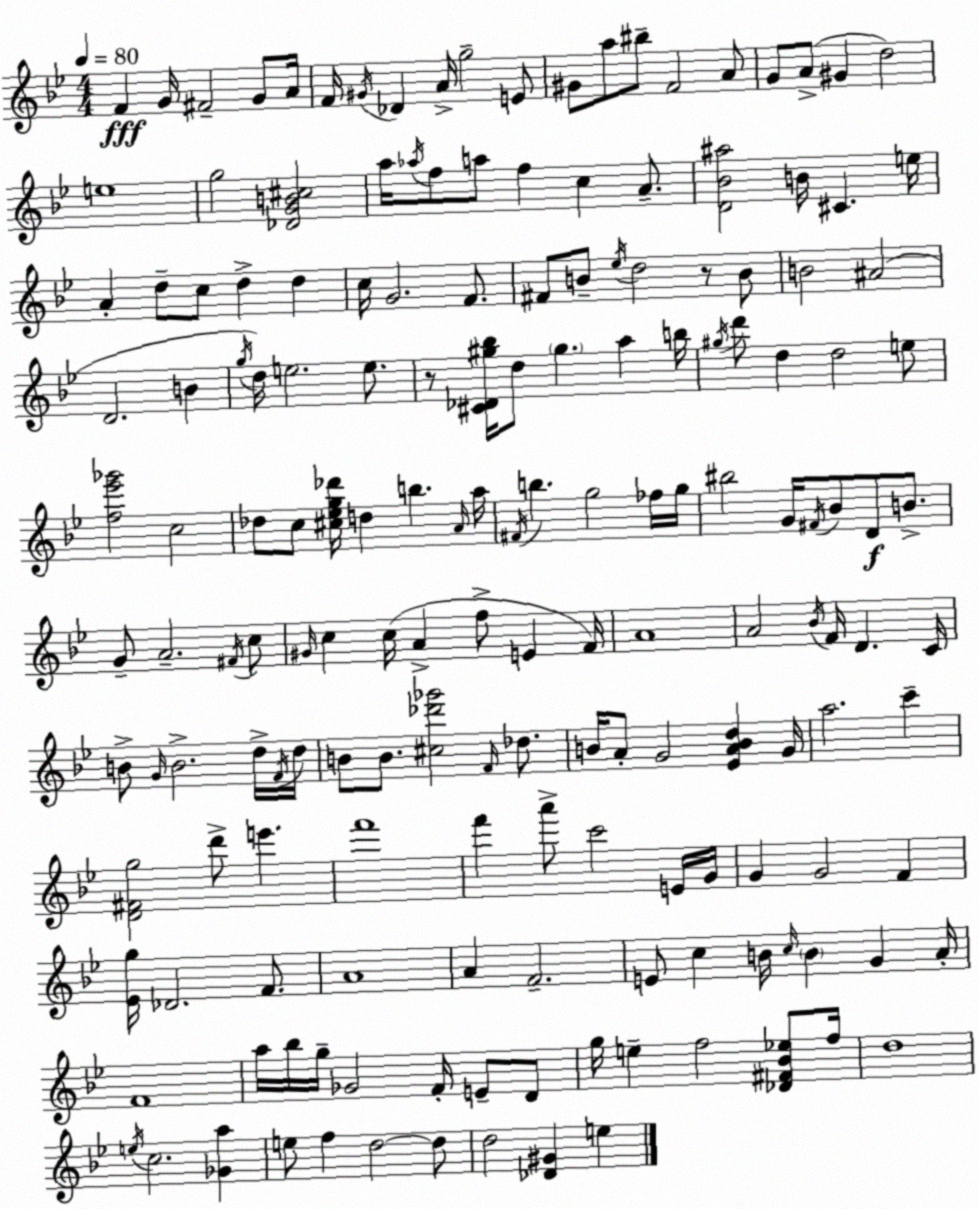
X:1
T:
M:4/4
L:1/8
Q:1/4=80
K:Bb
!fff!F2 G/2 !tenuto!^F4 G A/2 | F/2 {/^G/2} _D2 !accent!A/2 !tenuto!=g4 =E | ^G a !tenuto!^b F4 A | G (!accent!A ^G2 d4) |
=e8 | g4 [_DG=B^c]4 | a/2 {/_a/2} f =a f2 c2 !tenuto!=A3/2 | [DB^a]4 =B/2 ^C3 =e/2 |
.A2 !tenuto!d c !accent!d2 d2 | c/2 G6 F3/2 | ^F !tenuto!=B {/e/2} d4 z =B | =B4 (^A4 |
D6 =B2 | {/g/2} d/2) =e6 =e3/2 | z [^C_D^gb]/2 =d ^g3 a2 =b/2 | {/^g/2} d' d2 d4 =e |
[fe'_g']4 c4 | _d c [^ceg_d']/2 =d2 =b3 {A/2} a/2 | {/^F/2} =b3 g4 _f/2 g/2 | ^b4 G/2 {/^F/2} _B !f!D !accent!=B3/2 |
!tenuto!G !tenuto!A6 {/^F/2} c | {^G/2} c2 (c/2 !accent!A2 !accent!f =E2 F/2) | A8 | A4 {/B/2} F/2 D3 C/2 |
!accent!=B {G/2} !accent!=B6 !accent!d/2 {/F/2} d/2 | =B =B3/2 [^c_d'_g']4 {F/2} _d3/2 | =B/2 .A G4 [EA=Bd]2 G/2 | a6 !tenuto!c'2 |
[D^Fg]4 !accent!d' =e'3 | f'8 | f'2 !accent!a' c'4 =E/2 G/2 | G2 G4 F2 |
[Eg]/2 _D6 F3/2 | A8 | A2 !tenuto!F6 | =E c2 =B/2 {c/2} =B2 G2 .A/2 |
F8 | a/2 b/2 !tenuto!g/2 _G4 .F/2 !tenuto!=E D | g/2 !tenuto!=e2 f4 [_D^FB_e] =f/2 | d8 |
{/=e/2} c6 [_Ga]2 | =e f2 d4- d | d4 [_D^G]2 =e2 |]